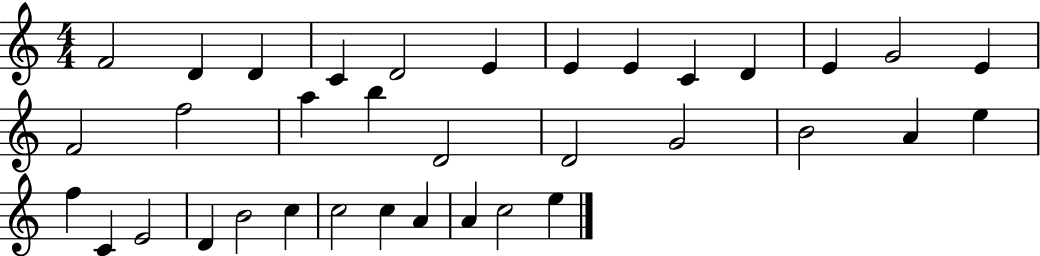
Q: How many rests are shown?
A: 0